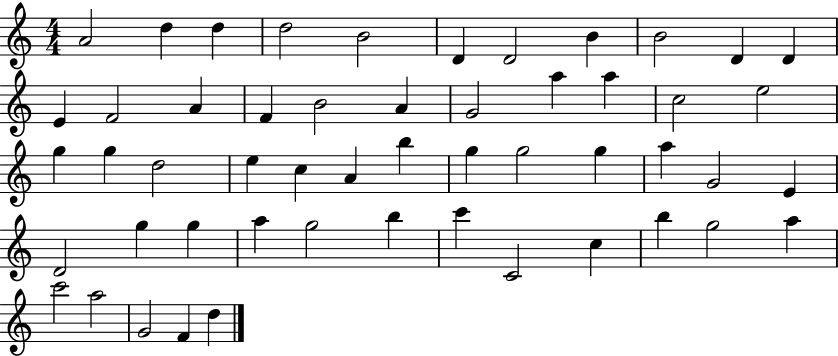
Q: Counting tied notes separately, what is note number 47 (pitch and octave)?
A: A5